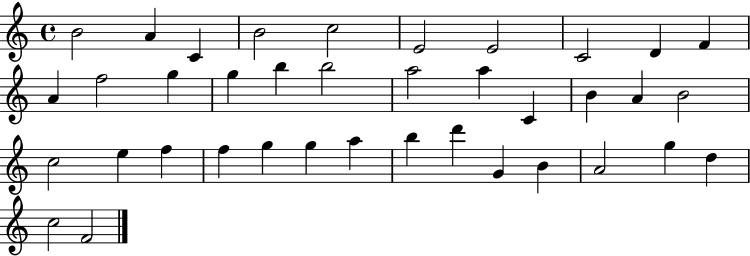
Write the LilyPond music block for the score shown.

{
  \clef treble
  \time 4/4
  \defaultTimeSignature
  \key c \major
  b'2 a'4 c'4 | b'2 c''2 | e'2 e'2 | c'2 d'4 f'4 | \break a'4 f''2 g''4 | g''4 b''4 b''2 | a''2 a''4 c'4 | b'4 a'4 b'2 | \break c''2 e''4 f''4 | f''4 g''4 g''4 a''4 | b''4 d'''4 g'4 b'4 | a'2 g''4 d''4 | \break c''2 f'2 | \bar "|."
}